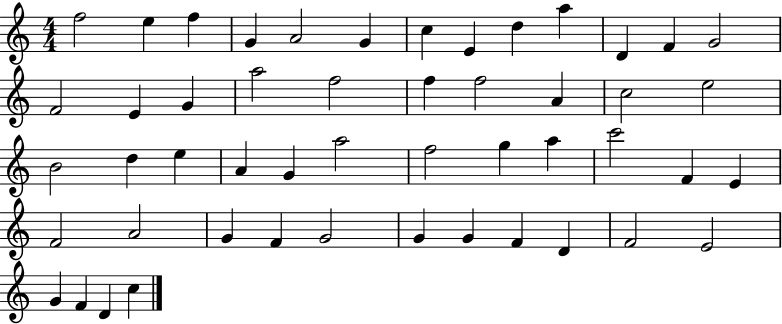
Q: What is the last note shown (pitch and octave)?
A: C5